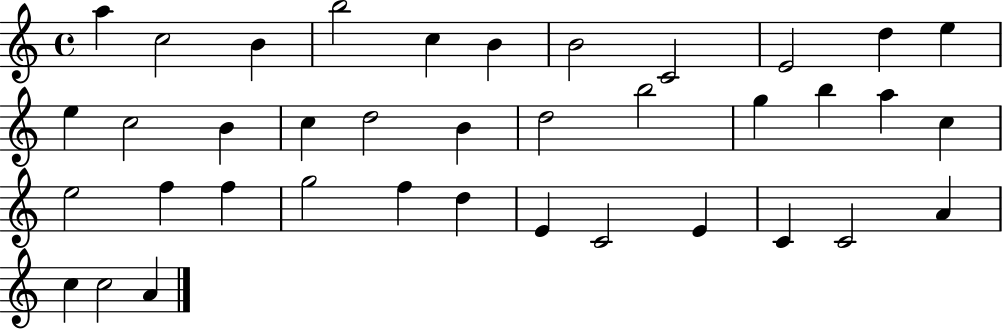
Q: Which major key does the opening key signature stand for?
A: C major